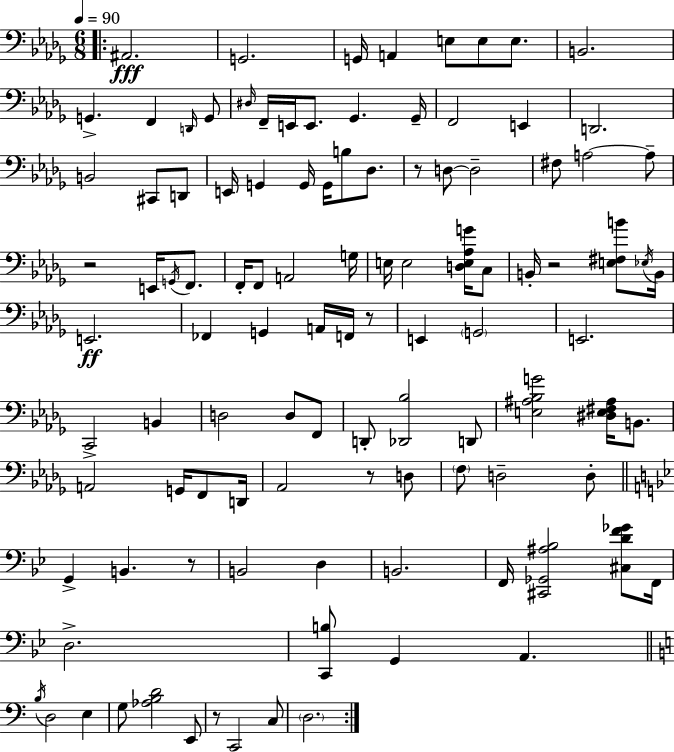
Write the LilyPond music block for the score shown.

{
  \clef bass
  \numericTimeSignature
  \time 6/8
  \key bes \minor
  \tempo 4 = 90
  \repeat volta 2 { \bar ".|:" ais,2.\fff | g,2. | g,16 a,4 e8 e8 e8. | b,2. | \break g,4.-> f,4 \grace { d,16 } g,8 | \grace { dis16 } f,16-- e,16 e,8. ges,4. ges,16-- | f,2 e,4 | d,2. | \break b,2 cis,8 d,8 | e,16 g,4 g,16 g,16 b8 des8. | r8 d8~ d2-- | fis8 a2~ a8-- | \break r2 e,16 \acciaccatura { g,16 } f,8. | f,16-. f,8 a,2 g16 | e16 e2 <d e aes g'>16 c8 | b,16-. r2 <e fis b'>8 \acciaccatura { ees16 } b,16 | \break e,2.\ff | fes,4 g,4 a,16 f,16 r8 | e,4 \parenthesize g,2 | e,2. | \break c,2-> b,4 | d2 d8 f,8 | d,8-. <des, bes>2 d,8 | <e ais bes g'>2 <dis e fis ais>16 b,8. | \break a,2 g,16 f,8 d,16 | aes,2 r8 d8 | \parenthesize f8 d2-- d8-. | \bar "||" \break \key bes \major g,4-> b,4. r8 | b,2 d4 | b,2. | f,16 <cis, ges, ais bes>2 <cis d' f' ges'>8 f,16 | \break d2.-> | <c, b>8 g,4 a,4. | \bar "||" \break \key a \minor \acciaccatura { b16 } d2 e4 | g8 <aes b d'>2 e,8 | r8 c,2 c8 | \parenthesize d2. | \break }
}